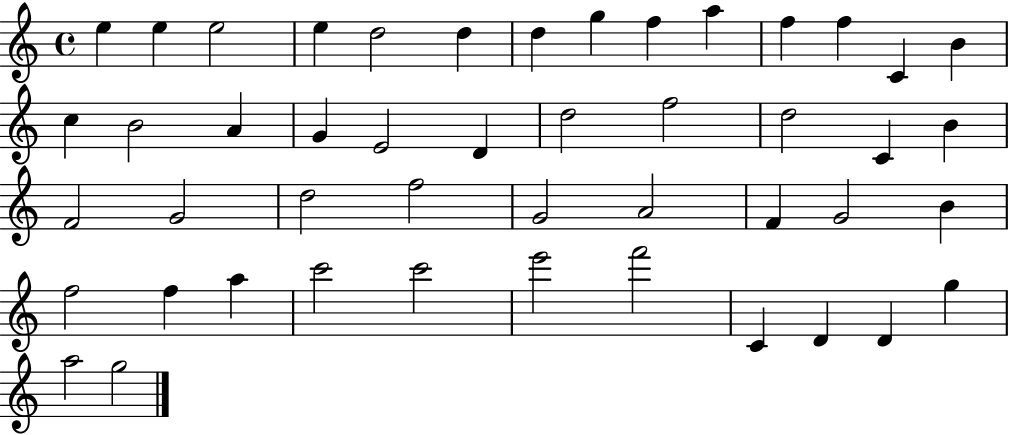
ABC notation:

X:1
T:
M:C
L:1/8
K:C
e2 e2 e4 | e2 d4 d2 | d2 g2 f2 a2 | f2 f2 C2 B2 |
c2 B4 A2 | G2 E4 D2 | d4 f4 | d4 C2 B2 |
F4 G4 | d4 f4 | G4 A4 | F2 G4 B2 |
f4 f2 a2 | c'4 c'4 | e'4 f'4 | C2 D2 D2 g2 |
a4 g4 |]